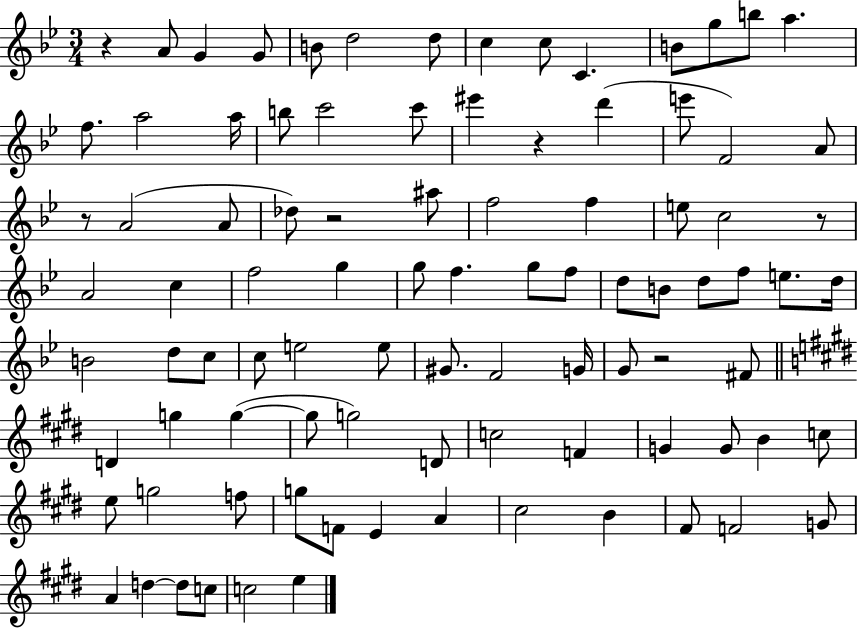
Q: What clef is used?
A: treble